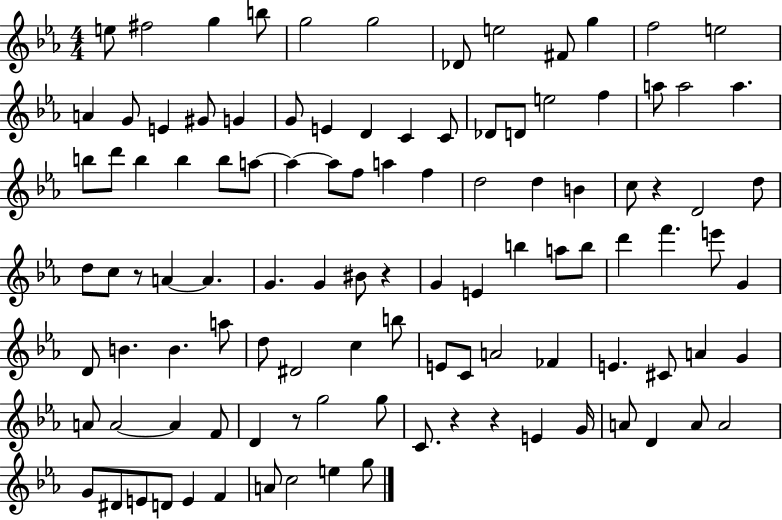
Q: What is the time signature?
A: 4/4